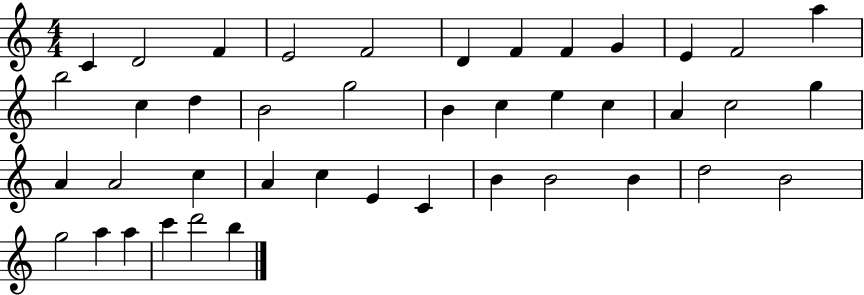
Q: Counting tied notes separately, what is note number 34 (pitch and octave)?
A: B4